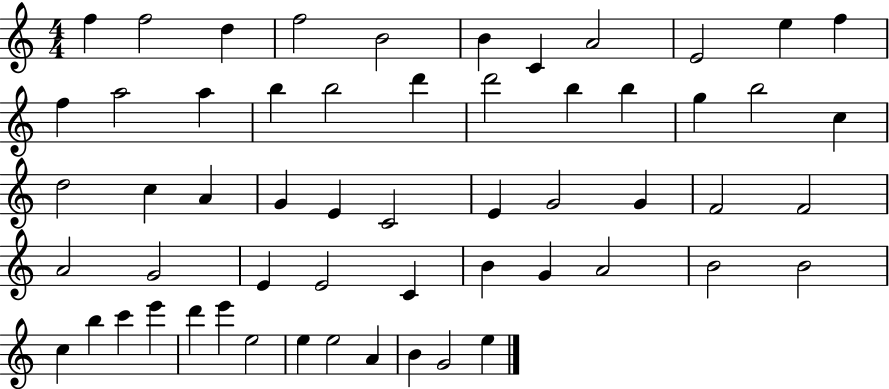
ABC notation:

X:1
T:
M:4/4
L:1/8
K:C
f2 f4 d2 | f4 B4 | B2 C2 A4 | E4 e2 f2 |
f2 a4 a2 | b2 b4 d'2 | d'4 b2 b2 | g2 b4 c2 |
d4 c2 A2 | G2 E2 C4 | E2 G4 G2 | F4 F4 |
A4 G4 | E2 E4 C2 | B2 G2 A4 | B4 B4 |
c2 b2 c'2 e'2 | d'2 e'2 e4 | e2 e4 A2 | B2 G4 e2 |]